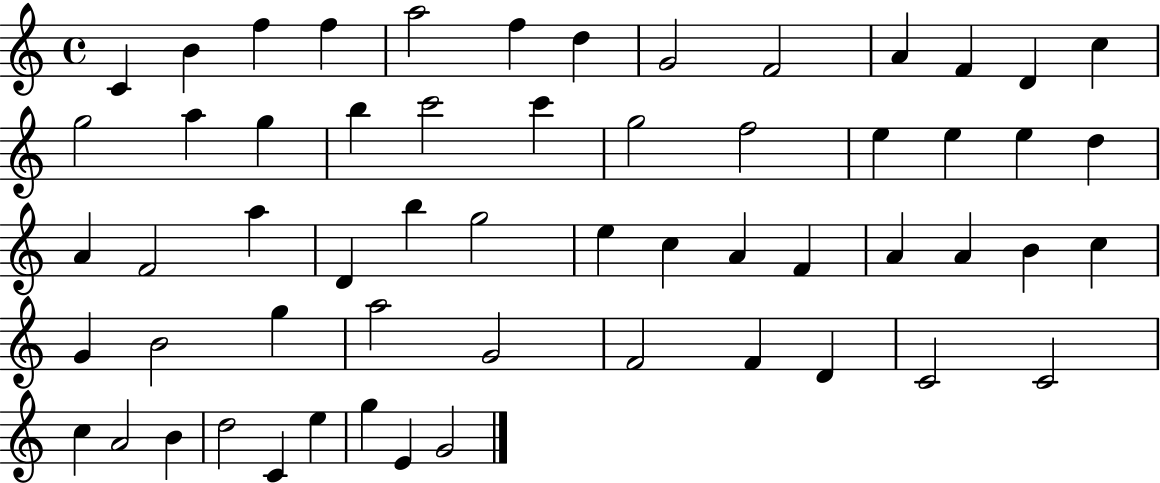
C4/q B4/q F5/q F5/q A5/h F5/q D5/q G4/h F4/h A4/q F4/q D4/q C5/q G5/h A5/q G5/q B5/q C6/h C6/q G5/h F5/h E5/q E5/q E5/q D5/q A4/q F4/h A5/q D4/q B5/q G5/h E5/q C5/q A4/q F4/q A4/q A4/q B4/q C5/q G4/q B4/h G5/q A5/h G4/h F4/h F4/q D4/q C4/h C4/h C5/q A4/h B4/q D5/h C4/q E5/q G5/q E4/q G4/h